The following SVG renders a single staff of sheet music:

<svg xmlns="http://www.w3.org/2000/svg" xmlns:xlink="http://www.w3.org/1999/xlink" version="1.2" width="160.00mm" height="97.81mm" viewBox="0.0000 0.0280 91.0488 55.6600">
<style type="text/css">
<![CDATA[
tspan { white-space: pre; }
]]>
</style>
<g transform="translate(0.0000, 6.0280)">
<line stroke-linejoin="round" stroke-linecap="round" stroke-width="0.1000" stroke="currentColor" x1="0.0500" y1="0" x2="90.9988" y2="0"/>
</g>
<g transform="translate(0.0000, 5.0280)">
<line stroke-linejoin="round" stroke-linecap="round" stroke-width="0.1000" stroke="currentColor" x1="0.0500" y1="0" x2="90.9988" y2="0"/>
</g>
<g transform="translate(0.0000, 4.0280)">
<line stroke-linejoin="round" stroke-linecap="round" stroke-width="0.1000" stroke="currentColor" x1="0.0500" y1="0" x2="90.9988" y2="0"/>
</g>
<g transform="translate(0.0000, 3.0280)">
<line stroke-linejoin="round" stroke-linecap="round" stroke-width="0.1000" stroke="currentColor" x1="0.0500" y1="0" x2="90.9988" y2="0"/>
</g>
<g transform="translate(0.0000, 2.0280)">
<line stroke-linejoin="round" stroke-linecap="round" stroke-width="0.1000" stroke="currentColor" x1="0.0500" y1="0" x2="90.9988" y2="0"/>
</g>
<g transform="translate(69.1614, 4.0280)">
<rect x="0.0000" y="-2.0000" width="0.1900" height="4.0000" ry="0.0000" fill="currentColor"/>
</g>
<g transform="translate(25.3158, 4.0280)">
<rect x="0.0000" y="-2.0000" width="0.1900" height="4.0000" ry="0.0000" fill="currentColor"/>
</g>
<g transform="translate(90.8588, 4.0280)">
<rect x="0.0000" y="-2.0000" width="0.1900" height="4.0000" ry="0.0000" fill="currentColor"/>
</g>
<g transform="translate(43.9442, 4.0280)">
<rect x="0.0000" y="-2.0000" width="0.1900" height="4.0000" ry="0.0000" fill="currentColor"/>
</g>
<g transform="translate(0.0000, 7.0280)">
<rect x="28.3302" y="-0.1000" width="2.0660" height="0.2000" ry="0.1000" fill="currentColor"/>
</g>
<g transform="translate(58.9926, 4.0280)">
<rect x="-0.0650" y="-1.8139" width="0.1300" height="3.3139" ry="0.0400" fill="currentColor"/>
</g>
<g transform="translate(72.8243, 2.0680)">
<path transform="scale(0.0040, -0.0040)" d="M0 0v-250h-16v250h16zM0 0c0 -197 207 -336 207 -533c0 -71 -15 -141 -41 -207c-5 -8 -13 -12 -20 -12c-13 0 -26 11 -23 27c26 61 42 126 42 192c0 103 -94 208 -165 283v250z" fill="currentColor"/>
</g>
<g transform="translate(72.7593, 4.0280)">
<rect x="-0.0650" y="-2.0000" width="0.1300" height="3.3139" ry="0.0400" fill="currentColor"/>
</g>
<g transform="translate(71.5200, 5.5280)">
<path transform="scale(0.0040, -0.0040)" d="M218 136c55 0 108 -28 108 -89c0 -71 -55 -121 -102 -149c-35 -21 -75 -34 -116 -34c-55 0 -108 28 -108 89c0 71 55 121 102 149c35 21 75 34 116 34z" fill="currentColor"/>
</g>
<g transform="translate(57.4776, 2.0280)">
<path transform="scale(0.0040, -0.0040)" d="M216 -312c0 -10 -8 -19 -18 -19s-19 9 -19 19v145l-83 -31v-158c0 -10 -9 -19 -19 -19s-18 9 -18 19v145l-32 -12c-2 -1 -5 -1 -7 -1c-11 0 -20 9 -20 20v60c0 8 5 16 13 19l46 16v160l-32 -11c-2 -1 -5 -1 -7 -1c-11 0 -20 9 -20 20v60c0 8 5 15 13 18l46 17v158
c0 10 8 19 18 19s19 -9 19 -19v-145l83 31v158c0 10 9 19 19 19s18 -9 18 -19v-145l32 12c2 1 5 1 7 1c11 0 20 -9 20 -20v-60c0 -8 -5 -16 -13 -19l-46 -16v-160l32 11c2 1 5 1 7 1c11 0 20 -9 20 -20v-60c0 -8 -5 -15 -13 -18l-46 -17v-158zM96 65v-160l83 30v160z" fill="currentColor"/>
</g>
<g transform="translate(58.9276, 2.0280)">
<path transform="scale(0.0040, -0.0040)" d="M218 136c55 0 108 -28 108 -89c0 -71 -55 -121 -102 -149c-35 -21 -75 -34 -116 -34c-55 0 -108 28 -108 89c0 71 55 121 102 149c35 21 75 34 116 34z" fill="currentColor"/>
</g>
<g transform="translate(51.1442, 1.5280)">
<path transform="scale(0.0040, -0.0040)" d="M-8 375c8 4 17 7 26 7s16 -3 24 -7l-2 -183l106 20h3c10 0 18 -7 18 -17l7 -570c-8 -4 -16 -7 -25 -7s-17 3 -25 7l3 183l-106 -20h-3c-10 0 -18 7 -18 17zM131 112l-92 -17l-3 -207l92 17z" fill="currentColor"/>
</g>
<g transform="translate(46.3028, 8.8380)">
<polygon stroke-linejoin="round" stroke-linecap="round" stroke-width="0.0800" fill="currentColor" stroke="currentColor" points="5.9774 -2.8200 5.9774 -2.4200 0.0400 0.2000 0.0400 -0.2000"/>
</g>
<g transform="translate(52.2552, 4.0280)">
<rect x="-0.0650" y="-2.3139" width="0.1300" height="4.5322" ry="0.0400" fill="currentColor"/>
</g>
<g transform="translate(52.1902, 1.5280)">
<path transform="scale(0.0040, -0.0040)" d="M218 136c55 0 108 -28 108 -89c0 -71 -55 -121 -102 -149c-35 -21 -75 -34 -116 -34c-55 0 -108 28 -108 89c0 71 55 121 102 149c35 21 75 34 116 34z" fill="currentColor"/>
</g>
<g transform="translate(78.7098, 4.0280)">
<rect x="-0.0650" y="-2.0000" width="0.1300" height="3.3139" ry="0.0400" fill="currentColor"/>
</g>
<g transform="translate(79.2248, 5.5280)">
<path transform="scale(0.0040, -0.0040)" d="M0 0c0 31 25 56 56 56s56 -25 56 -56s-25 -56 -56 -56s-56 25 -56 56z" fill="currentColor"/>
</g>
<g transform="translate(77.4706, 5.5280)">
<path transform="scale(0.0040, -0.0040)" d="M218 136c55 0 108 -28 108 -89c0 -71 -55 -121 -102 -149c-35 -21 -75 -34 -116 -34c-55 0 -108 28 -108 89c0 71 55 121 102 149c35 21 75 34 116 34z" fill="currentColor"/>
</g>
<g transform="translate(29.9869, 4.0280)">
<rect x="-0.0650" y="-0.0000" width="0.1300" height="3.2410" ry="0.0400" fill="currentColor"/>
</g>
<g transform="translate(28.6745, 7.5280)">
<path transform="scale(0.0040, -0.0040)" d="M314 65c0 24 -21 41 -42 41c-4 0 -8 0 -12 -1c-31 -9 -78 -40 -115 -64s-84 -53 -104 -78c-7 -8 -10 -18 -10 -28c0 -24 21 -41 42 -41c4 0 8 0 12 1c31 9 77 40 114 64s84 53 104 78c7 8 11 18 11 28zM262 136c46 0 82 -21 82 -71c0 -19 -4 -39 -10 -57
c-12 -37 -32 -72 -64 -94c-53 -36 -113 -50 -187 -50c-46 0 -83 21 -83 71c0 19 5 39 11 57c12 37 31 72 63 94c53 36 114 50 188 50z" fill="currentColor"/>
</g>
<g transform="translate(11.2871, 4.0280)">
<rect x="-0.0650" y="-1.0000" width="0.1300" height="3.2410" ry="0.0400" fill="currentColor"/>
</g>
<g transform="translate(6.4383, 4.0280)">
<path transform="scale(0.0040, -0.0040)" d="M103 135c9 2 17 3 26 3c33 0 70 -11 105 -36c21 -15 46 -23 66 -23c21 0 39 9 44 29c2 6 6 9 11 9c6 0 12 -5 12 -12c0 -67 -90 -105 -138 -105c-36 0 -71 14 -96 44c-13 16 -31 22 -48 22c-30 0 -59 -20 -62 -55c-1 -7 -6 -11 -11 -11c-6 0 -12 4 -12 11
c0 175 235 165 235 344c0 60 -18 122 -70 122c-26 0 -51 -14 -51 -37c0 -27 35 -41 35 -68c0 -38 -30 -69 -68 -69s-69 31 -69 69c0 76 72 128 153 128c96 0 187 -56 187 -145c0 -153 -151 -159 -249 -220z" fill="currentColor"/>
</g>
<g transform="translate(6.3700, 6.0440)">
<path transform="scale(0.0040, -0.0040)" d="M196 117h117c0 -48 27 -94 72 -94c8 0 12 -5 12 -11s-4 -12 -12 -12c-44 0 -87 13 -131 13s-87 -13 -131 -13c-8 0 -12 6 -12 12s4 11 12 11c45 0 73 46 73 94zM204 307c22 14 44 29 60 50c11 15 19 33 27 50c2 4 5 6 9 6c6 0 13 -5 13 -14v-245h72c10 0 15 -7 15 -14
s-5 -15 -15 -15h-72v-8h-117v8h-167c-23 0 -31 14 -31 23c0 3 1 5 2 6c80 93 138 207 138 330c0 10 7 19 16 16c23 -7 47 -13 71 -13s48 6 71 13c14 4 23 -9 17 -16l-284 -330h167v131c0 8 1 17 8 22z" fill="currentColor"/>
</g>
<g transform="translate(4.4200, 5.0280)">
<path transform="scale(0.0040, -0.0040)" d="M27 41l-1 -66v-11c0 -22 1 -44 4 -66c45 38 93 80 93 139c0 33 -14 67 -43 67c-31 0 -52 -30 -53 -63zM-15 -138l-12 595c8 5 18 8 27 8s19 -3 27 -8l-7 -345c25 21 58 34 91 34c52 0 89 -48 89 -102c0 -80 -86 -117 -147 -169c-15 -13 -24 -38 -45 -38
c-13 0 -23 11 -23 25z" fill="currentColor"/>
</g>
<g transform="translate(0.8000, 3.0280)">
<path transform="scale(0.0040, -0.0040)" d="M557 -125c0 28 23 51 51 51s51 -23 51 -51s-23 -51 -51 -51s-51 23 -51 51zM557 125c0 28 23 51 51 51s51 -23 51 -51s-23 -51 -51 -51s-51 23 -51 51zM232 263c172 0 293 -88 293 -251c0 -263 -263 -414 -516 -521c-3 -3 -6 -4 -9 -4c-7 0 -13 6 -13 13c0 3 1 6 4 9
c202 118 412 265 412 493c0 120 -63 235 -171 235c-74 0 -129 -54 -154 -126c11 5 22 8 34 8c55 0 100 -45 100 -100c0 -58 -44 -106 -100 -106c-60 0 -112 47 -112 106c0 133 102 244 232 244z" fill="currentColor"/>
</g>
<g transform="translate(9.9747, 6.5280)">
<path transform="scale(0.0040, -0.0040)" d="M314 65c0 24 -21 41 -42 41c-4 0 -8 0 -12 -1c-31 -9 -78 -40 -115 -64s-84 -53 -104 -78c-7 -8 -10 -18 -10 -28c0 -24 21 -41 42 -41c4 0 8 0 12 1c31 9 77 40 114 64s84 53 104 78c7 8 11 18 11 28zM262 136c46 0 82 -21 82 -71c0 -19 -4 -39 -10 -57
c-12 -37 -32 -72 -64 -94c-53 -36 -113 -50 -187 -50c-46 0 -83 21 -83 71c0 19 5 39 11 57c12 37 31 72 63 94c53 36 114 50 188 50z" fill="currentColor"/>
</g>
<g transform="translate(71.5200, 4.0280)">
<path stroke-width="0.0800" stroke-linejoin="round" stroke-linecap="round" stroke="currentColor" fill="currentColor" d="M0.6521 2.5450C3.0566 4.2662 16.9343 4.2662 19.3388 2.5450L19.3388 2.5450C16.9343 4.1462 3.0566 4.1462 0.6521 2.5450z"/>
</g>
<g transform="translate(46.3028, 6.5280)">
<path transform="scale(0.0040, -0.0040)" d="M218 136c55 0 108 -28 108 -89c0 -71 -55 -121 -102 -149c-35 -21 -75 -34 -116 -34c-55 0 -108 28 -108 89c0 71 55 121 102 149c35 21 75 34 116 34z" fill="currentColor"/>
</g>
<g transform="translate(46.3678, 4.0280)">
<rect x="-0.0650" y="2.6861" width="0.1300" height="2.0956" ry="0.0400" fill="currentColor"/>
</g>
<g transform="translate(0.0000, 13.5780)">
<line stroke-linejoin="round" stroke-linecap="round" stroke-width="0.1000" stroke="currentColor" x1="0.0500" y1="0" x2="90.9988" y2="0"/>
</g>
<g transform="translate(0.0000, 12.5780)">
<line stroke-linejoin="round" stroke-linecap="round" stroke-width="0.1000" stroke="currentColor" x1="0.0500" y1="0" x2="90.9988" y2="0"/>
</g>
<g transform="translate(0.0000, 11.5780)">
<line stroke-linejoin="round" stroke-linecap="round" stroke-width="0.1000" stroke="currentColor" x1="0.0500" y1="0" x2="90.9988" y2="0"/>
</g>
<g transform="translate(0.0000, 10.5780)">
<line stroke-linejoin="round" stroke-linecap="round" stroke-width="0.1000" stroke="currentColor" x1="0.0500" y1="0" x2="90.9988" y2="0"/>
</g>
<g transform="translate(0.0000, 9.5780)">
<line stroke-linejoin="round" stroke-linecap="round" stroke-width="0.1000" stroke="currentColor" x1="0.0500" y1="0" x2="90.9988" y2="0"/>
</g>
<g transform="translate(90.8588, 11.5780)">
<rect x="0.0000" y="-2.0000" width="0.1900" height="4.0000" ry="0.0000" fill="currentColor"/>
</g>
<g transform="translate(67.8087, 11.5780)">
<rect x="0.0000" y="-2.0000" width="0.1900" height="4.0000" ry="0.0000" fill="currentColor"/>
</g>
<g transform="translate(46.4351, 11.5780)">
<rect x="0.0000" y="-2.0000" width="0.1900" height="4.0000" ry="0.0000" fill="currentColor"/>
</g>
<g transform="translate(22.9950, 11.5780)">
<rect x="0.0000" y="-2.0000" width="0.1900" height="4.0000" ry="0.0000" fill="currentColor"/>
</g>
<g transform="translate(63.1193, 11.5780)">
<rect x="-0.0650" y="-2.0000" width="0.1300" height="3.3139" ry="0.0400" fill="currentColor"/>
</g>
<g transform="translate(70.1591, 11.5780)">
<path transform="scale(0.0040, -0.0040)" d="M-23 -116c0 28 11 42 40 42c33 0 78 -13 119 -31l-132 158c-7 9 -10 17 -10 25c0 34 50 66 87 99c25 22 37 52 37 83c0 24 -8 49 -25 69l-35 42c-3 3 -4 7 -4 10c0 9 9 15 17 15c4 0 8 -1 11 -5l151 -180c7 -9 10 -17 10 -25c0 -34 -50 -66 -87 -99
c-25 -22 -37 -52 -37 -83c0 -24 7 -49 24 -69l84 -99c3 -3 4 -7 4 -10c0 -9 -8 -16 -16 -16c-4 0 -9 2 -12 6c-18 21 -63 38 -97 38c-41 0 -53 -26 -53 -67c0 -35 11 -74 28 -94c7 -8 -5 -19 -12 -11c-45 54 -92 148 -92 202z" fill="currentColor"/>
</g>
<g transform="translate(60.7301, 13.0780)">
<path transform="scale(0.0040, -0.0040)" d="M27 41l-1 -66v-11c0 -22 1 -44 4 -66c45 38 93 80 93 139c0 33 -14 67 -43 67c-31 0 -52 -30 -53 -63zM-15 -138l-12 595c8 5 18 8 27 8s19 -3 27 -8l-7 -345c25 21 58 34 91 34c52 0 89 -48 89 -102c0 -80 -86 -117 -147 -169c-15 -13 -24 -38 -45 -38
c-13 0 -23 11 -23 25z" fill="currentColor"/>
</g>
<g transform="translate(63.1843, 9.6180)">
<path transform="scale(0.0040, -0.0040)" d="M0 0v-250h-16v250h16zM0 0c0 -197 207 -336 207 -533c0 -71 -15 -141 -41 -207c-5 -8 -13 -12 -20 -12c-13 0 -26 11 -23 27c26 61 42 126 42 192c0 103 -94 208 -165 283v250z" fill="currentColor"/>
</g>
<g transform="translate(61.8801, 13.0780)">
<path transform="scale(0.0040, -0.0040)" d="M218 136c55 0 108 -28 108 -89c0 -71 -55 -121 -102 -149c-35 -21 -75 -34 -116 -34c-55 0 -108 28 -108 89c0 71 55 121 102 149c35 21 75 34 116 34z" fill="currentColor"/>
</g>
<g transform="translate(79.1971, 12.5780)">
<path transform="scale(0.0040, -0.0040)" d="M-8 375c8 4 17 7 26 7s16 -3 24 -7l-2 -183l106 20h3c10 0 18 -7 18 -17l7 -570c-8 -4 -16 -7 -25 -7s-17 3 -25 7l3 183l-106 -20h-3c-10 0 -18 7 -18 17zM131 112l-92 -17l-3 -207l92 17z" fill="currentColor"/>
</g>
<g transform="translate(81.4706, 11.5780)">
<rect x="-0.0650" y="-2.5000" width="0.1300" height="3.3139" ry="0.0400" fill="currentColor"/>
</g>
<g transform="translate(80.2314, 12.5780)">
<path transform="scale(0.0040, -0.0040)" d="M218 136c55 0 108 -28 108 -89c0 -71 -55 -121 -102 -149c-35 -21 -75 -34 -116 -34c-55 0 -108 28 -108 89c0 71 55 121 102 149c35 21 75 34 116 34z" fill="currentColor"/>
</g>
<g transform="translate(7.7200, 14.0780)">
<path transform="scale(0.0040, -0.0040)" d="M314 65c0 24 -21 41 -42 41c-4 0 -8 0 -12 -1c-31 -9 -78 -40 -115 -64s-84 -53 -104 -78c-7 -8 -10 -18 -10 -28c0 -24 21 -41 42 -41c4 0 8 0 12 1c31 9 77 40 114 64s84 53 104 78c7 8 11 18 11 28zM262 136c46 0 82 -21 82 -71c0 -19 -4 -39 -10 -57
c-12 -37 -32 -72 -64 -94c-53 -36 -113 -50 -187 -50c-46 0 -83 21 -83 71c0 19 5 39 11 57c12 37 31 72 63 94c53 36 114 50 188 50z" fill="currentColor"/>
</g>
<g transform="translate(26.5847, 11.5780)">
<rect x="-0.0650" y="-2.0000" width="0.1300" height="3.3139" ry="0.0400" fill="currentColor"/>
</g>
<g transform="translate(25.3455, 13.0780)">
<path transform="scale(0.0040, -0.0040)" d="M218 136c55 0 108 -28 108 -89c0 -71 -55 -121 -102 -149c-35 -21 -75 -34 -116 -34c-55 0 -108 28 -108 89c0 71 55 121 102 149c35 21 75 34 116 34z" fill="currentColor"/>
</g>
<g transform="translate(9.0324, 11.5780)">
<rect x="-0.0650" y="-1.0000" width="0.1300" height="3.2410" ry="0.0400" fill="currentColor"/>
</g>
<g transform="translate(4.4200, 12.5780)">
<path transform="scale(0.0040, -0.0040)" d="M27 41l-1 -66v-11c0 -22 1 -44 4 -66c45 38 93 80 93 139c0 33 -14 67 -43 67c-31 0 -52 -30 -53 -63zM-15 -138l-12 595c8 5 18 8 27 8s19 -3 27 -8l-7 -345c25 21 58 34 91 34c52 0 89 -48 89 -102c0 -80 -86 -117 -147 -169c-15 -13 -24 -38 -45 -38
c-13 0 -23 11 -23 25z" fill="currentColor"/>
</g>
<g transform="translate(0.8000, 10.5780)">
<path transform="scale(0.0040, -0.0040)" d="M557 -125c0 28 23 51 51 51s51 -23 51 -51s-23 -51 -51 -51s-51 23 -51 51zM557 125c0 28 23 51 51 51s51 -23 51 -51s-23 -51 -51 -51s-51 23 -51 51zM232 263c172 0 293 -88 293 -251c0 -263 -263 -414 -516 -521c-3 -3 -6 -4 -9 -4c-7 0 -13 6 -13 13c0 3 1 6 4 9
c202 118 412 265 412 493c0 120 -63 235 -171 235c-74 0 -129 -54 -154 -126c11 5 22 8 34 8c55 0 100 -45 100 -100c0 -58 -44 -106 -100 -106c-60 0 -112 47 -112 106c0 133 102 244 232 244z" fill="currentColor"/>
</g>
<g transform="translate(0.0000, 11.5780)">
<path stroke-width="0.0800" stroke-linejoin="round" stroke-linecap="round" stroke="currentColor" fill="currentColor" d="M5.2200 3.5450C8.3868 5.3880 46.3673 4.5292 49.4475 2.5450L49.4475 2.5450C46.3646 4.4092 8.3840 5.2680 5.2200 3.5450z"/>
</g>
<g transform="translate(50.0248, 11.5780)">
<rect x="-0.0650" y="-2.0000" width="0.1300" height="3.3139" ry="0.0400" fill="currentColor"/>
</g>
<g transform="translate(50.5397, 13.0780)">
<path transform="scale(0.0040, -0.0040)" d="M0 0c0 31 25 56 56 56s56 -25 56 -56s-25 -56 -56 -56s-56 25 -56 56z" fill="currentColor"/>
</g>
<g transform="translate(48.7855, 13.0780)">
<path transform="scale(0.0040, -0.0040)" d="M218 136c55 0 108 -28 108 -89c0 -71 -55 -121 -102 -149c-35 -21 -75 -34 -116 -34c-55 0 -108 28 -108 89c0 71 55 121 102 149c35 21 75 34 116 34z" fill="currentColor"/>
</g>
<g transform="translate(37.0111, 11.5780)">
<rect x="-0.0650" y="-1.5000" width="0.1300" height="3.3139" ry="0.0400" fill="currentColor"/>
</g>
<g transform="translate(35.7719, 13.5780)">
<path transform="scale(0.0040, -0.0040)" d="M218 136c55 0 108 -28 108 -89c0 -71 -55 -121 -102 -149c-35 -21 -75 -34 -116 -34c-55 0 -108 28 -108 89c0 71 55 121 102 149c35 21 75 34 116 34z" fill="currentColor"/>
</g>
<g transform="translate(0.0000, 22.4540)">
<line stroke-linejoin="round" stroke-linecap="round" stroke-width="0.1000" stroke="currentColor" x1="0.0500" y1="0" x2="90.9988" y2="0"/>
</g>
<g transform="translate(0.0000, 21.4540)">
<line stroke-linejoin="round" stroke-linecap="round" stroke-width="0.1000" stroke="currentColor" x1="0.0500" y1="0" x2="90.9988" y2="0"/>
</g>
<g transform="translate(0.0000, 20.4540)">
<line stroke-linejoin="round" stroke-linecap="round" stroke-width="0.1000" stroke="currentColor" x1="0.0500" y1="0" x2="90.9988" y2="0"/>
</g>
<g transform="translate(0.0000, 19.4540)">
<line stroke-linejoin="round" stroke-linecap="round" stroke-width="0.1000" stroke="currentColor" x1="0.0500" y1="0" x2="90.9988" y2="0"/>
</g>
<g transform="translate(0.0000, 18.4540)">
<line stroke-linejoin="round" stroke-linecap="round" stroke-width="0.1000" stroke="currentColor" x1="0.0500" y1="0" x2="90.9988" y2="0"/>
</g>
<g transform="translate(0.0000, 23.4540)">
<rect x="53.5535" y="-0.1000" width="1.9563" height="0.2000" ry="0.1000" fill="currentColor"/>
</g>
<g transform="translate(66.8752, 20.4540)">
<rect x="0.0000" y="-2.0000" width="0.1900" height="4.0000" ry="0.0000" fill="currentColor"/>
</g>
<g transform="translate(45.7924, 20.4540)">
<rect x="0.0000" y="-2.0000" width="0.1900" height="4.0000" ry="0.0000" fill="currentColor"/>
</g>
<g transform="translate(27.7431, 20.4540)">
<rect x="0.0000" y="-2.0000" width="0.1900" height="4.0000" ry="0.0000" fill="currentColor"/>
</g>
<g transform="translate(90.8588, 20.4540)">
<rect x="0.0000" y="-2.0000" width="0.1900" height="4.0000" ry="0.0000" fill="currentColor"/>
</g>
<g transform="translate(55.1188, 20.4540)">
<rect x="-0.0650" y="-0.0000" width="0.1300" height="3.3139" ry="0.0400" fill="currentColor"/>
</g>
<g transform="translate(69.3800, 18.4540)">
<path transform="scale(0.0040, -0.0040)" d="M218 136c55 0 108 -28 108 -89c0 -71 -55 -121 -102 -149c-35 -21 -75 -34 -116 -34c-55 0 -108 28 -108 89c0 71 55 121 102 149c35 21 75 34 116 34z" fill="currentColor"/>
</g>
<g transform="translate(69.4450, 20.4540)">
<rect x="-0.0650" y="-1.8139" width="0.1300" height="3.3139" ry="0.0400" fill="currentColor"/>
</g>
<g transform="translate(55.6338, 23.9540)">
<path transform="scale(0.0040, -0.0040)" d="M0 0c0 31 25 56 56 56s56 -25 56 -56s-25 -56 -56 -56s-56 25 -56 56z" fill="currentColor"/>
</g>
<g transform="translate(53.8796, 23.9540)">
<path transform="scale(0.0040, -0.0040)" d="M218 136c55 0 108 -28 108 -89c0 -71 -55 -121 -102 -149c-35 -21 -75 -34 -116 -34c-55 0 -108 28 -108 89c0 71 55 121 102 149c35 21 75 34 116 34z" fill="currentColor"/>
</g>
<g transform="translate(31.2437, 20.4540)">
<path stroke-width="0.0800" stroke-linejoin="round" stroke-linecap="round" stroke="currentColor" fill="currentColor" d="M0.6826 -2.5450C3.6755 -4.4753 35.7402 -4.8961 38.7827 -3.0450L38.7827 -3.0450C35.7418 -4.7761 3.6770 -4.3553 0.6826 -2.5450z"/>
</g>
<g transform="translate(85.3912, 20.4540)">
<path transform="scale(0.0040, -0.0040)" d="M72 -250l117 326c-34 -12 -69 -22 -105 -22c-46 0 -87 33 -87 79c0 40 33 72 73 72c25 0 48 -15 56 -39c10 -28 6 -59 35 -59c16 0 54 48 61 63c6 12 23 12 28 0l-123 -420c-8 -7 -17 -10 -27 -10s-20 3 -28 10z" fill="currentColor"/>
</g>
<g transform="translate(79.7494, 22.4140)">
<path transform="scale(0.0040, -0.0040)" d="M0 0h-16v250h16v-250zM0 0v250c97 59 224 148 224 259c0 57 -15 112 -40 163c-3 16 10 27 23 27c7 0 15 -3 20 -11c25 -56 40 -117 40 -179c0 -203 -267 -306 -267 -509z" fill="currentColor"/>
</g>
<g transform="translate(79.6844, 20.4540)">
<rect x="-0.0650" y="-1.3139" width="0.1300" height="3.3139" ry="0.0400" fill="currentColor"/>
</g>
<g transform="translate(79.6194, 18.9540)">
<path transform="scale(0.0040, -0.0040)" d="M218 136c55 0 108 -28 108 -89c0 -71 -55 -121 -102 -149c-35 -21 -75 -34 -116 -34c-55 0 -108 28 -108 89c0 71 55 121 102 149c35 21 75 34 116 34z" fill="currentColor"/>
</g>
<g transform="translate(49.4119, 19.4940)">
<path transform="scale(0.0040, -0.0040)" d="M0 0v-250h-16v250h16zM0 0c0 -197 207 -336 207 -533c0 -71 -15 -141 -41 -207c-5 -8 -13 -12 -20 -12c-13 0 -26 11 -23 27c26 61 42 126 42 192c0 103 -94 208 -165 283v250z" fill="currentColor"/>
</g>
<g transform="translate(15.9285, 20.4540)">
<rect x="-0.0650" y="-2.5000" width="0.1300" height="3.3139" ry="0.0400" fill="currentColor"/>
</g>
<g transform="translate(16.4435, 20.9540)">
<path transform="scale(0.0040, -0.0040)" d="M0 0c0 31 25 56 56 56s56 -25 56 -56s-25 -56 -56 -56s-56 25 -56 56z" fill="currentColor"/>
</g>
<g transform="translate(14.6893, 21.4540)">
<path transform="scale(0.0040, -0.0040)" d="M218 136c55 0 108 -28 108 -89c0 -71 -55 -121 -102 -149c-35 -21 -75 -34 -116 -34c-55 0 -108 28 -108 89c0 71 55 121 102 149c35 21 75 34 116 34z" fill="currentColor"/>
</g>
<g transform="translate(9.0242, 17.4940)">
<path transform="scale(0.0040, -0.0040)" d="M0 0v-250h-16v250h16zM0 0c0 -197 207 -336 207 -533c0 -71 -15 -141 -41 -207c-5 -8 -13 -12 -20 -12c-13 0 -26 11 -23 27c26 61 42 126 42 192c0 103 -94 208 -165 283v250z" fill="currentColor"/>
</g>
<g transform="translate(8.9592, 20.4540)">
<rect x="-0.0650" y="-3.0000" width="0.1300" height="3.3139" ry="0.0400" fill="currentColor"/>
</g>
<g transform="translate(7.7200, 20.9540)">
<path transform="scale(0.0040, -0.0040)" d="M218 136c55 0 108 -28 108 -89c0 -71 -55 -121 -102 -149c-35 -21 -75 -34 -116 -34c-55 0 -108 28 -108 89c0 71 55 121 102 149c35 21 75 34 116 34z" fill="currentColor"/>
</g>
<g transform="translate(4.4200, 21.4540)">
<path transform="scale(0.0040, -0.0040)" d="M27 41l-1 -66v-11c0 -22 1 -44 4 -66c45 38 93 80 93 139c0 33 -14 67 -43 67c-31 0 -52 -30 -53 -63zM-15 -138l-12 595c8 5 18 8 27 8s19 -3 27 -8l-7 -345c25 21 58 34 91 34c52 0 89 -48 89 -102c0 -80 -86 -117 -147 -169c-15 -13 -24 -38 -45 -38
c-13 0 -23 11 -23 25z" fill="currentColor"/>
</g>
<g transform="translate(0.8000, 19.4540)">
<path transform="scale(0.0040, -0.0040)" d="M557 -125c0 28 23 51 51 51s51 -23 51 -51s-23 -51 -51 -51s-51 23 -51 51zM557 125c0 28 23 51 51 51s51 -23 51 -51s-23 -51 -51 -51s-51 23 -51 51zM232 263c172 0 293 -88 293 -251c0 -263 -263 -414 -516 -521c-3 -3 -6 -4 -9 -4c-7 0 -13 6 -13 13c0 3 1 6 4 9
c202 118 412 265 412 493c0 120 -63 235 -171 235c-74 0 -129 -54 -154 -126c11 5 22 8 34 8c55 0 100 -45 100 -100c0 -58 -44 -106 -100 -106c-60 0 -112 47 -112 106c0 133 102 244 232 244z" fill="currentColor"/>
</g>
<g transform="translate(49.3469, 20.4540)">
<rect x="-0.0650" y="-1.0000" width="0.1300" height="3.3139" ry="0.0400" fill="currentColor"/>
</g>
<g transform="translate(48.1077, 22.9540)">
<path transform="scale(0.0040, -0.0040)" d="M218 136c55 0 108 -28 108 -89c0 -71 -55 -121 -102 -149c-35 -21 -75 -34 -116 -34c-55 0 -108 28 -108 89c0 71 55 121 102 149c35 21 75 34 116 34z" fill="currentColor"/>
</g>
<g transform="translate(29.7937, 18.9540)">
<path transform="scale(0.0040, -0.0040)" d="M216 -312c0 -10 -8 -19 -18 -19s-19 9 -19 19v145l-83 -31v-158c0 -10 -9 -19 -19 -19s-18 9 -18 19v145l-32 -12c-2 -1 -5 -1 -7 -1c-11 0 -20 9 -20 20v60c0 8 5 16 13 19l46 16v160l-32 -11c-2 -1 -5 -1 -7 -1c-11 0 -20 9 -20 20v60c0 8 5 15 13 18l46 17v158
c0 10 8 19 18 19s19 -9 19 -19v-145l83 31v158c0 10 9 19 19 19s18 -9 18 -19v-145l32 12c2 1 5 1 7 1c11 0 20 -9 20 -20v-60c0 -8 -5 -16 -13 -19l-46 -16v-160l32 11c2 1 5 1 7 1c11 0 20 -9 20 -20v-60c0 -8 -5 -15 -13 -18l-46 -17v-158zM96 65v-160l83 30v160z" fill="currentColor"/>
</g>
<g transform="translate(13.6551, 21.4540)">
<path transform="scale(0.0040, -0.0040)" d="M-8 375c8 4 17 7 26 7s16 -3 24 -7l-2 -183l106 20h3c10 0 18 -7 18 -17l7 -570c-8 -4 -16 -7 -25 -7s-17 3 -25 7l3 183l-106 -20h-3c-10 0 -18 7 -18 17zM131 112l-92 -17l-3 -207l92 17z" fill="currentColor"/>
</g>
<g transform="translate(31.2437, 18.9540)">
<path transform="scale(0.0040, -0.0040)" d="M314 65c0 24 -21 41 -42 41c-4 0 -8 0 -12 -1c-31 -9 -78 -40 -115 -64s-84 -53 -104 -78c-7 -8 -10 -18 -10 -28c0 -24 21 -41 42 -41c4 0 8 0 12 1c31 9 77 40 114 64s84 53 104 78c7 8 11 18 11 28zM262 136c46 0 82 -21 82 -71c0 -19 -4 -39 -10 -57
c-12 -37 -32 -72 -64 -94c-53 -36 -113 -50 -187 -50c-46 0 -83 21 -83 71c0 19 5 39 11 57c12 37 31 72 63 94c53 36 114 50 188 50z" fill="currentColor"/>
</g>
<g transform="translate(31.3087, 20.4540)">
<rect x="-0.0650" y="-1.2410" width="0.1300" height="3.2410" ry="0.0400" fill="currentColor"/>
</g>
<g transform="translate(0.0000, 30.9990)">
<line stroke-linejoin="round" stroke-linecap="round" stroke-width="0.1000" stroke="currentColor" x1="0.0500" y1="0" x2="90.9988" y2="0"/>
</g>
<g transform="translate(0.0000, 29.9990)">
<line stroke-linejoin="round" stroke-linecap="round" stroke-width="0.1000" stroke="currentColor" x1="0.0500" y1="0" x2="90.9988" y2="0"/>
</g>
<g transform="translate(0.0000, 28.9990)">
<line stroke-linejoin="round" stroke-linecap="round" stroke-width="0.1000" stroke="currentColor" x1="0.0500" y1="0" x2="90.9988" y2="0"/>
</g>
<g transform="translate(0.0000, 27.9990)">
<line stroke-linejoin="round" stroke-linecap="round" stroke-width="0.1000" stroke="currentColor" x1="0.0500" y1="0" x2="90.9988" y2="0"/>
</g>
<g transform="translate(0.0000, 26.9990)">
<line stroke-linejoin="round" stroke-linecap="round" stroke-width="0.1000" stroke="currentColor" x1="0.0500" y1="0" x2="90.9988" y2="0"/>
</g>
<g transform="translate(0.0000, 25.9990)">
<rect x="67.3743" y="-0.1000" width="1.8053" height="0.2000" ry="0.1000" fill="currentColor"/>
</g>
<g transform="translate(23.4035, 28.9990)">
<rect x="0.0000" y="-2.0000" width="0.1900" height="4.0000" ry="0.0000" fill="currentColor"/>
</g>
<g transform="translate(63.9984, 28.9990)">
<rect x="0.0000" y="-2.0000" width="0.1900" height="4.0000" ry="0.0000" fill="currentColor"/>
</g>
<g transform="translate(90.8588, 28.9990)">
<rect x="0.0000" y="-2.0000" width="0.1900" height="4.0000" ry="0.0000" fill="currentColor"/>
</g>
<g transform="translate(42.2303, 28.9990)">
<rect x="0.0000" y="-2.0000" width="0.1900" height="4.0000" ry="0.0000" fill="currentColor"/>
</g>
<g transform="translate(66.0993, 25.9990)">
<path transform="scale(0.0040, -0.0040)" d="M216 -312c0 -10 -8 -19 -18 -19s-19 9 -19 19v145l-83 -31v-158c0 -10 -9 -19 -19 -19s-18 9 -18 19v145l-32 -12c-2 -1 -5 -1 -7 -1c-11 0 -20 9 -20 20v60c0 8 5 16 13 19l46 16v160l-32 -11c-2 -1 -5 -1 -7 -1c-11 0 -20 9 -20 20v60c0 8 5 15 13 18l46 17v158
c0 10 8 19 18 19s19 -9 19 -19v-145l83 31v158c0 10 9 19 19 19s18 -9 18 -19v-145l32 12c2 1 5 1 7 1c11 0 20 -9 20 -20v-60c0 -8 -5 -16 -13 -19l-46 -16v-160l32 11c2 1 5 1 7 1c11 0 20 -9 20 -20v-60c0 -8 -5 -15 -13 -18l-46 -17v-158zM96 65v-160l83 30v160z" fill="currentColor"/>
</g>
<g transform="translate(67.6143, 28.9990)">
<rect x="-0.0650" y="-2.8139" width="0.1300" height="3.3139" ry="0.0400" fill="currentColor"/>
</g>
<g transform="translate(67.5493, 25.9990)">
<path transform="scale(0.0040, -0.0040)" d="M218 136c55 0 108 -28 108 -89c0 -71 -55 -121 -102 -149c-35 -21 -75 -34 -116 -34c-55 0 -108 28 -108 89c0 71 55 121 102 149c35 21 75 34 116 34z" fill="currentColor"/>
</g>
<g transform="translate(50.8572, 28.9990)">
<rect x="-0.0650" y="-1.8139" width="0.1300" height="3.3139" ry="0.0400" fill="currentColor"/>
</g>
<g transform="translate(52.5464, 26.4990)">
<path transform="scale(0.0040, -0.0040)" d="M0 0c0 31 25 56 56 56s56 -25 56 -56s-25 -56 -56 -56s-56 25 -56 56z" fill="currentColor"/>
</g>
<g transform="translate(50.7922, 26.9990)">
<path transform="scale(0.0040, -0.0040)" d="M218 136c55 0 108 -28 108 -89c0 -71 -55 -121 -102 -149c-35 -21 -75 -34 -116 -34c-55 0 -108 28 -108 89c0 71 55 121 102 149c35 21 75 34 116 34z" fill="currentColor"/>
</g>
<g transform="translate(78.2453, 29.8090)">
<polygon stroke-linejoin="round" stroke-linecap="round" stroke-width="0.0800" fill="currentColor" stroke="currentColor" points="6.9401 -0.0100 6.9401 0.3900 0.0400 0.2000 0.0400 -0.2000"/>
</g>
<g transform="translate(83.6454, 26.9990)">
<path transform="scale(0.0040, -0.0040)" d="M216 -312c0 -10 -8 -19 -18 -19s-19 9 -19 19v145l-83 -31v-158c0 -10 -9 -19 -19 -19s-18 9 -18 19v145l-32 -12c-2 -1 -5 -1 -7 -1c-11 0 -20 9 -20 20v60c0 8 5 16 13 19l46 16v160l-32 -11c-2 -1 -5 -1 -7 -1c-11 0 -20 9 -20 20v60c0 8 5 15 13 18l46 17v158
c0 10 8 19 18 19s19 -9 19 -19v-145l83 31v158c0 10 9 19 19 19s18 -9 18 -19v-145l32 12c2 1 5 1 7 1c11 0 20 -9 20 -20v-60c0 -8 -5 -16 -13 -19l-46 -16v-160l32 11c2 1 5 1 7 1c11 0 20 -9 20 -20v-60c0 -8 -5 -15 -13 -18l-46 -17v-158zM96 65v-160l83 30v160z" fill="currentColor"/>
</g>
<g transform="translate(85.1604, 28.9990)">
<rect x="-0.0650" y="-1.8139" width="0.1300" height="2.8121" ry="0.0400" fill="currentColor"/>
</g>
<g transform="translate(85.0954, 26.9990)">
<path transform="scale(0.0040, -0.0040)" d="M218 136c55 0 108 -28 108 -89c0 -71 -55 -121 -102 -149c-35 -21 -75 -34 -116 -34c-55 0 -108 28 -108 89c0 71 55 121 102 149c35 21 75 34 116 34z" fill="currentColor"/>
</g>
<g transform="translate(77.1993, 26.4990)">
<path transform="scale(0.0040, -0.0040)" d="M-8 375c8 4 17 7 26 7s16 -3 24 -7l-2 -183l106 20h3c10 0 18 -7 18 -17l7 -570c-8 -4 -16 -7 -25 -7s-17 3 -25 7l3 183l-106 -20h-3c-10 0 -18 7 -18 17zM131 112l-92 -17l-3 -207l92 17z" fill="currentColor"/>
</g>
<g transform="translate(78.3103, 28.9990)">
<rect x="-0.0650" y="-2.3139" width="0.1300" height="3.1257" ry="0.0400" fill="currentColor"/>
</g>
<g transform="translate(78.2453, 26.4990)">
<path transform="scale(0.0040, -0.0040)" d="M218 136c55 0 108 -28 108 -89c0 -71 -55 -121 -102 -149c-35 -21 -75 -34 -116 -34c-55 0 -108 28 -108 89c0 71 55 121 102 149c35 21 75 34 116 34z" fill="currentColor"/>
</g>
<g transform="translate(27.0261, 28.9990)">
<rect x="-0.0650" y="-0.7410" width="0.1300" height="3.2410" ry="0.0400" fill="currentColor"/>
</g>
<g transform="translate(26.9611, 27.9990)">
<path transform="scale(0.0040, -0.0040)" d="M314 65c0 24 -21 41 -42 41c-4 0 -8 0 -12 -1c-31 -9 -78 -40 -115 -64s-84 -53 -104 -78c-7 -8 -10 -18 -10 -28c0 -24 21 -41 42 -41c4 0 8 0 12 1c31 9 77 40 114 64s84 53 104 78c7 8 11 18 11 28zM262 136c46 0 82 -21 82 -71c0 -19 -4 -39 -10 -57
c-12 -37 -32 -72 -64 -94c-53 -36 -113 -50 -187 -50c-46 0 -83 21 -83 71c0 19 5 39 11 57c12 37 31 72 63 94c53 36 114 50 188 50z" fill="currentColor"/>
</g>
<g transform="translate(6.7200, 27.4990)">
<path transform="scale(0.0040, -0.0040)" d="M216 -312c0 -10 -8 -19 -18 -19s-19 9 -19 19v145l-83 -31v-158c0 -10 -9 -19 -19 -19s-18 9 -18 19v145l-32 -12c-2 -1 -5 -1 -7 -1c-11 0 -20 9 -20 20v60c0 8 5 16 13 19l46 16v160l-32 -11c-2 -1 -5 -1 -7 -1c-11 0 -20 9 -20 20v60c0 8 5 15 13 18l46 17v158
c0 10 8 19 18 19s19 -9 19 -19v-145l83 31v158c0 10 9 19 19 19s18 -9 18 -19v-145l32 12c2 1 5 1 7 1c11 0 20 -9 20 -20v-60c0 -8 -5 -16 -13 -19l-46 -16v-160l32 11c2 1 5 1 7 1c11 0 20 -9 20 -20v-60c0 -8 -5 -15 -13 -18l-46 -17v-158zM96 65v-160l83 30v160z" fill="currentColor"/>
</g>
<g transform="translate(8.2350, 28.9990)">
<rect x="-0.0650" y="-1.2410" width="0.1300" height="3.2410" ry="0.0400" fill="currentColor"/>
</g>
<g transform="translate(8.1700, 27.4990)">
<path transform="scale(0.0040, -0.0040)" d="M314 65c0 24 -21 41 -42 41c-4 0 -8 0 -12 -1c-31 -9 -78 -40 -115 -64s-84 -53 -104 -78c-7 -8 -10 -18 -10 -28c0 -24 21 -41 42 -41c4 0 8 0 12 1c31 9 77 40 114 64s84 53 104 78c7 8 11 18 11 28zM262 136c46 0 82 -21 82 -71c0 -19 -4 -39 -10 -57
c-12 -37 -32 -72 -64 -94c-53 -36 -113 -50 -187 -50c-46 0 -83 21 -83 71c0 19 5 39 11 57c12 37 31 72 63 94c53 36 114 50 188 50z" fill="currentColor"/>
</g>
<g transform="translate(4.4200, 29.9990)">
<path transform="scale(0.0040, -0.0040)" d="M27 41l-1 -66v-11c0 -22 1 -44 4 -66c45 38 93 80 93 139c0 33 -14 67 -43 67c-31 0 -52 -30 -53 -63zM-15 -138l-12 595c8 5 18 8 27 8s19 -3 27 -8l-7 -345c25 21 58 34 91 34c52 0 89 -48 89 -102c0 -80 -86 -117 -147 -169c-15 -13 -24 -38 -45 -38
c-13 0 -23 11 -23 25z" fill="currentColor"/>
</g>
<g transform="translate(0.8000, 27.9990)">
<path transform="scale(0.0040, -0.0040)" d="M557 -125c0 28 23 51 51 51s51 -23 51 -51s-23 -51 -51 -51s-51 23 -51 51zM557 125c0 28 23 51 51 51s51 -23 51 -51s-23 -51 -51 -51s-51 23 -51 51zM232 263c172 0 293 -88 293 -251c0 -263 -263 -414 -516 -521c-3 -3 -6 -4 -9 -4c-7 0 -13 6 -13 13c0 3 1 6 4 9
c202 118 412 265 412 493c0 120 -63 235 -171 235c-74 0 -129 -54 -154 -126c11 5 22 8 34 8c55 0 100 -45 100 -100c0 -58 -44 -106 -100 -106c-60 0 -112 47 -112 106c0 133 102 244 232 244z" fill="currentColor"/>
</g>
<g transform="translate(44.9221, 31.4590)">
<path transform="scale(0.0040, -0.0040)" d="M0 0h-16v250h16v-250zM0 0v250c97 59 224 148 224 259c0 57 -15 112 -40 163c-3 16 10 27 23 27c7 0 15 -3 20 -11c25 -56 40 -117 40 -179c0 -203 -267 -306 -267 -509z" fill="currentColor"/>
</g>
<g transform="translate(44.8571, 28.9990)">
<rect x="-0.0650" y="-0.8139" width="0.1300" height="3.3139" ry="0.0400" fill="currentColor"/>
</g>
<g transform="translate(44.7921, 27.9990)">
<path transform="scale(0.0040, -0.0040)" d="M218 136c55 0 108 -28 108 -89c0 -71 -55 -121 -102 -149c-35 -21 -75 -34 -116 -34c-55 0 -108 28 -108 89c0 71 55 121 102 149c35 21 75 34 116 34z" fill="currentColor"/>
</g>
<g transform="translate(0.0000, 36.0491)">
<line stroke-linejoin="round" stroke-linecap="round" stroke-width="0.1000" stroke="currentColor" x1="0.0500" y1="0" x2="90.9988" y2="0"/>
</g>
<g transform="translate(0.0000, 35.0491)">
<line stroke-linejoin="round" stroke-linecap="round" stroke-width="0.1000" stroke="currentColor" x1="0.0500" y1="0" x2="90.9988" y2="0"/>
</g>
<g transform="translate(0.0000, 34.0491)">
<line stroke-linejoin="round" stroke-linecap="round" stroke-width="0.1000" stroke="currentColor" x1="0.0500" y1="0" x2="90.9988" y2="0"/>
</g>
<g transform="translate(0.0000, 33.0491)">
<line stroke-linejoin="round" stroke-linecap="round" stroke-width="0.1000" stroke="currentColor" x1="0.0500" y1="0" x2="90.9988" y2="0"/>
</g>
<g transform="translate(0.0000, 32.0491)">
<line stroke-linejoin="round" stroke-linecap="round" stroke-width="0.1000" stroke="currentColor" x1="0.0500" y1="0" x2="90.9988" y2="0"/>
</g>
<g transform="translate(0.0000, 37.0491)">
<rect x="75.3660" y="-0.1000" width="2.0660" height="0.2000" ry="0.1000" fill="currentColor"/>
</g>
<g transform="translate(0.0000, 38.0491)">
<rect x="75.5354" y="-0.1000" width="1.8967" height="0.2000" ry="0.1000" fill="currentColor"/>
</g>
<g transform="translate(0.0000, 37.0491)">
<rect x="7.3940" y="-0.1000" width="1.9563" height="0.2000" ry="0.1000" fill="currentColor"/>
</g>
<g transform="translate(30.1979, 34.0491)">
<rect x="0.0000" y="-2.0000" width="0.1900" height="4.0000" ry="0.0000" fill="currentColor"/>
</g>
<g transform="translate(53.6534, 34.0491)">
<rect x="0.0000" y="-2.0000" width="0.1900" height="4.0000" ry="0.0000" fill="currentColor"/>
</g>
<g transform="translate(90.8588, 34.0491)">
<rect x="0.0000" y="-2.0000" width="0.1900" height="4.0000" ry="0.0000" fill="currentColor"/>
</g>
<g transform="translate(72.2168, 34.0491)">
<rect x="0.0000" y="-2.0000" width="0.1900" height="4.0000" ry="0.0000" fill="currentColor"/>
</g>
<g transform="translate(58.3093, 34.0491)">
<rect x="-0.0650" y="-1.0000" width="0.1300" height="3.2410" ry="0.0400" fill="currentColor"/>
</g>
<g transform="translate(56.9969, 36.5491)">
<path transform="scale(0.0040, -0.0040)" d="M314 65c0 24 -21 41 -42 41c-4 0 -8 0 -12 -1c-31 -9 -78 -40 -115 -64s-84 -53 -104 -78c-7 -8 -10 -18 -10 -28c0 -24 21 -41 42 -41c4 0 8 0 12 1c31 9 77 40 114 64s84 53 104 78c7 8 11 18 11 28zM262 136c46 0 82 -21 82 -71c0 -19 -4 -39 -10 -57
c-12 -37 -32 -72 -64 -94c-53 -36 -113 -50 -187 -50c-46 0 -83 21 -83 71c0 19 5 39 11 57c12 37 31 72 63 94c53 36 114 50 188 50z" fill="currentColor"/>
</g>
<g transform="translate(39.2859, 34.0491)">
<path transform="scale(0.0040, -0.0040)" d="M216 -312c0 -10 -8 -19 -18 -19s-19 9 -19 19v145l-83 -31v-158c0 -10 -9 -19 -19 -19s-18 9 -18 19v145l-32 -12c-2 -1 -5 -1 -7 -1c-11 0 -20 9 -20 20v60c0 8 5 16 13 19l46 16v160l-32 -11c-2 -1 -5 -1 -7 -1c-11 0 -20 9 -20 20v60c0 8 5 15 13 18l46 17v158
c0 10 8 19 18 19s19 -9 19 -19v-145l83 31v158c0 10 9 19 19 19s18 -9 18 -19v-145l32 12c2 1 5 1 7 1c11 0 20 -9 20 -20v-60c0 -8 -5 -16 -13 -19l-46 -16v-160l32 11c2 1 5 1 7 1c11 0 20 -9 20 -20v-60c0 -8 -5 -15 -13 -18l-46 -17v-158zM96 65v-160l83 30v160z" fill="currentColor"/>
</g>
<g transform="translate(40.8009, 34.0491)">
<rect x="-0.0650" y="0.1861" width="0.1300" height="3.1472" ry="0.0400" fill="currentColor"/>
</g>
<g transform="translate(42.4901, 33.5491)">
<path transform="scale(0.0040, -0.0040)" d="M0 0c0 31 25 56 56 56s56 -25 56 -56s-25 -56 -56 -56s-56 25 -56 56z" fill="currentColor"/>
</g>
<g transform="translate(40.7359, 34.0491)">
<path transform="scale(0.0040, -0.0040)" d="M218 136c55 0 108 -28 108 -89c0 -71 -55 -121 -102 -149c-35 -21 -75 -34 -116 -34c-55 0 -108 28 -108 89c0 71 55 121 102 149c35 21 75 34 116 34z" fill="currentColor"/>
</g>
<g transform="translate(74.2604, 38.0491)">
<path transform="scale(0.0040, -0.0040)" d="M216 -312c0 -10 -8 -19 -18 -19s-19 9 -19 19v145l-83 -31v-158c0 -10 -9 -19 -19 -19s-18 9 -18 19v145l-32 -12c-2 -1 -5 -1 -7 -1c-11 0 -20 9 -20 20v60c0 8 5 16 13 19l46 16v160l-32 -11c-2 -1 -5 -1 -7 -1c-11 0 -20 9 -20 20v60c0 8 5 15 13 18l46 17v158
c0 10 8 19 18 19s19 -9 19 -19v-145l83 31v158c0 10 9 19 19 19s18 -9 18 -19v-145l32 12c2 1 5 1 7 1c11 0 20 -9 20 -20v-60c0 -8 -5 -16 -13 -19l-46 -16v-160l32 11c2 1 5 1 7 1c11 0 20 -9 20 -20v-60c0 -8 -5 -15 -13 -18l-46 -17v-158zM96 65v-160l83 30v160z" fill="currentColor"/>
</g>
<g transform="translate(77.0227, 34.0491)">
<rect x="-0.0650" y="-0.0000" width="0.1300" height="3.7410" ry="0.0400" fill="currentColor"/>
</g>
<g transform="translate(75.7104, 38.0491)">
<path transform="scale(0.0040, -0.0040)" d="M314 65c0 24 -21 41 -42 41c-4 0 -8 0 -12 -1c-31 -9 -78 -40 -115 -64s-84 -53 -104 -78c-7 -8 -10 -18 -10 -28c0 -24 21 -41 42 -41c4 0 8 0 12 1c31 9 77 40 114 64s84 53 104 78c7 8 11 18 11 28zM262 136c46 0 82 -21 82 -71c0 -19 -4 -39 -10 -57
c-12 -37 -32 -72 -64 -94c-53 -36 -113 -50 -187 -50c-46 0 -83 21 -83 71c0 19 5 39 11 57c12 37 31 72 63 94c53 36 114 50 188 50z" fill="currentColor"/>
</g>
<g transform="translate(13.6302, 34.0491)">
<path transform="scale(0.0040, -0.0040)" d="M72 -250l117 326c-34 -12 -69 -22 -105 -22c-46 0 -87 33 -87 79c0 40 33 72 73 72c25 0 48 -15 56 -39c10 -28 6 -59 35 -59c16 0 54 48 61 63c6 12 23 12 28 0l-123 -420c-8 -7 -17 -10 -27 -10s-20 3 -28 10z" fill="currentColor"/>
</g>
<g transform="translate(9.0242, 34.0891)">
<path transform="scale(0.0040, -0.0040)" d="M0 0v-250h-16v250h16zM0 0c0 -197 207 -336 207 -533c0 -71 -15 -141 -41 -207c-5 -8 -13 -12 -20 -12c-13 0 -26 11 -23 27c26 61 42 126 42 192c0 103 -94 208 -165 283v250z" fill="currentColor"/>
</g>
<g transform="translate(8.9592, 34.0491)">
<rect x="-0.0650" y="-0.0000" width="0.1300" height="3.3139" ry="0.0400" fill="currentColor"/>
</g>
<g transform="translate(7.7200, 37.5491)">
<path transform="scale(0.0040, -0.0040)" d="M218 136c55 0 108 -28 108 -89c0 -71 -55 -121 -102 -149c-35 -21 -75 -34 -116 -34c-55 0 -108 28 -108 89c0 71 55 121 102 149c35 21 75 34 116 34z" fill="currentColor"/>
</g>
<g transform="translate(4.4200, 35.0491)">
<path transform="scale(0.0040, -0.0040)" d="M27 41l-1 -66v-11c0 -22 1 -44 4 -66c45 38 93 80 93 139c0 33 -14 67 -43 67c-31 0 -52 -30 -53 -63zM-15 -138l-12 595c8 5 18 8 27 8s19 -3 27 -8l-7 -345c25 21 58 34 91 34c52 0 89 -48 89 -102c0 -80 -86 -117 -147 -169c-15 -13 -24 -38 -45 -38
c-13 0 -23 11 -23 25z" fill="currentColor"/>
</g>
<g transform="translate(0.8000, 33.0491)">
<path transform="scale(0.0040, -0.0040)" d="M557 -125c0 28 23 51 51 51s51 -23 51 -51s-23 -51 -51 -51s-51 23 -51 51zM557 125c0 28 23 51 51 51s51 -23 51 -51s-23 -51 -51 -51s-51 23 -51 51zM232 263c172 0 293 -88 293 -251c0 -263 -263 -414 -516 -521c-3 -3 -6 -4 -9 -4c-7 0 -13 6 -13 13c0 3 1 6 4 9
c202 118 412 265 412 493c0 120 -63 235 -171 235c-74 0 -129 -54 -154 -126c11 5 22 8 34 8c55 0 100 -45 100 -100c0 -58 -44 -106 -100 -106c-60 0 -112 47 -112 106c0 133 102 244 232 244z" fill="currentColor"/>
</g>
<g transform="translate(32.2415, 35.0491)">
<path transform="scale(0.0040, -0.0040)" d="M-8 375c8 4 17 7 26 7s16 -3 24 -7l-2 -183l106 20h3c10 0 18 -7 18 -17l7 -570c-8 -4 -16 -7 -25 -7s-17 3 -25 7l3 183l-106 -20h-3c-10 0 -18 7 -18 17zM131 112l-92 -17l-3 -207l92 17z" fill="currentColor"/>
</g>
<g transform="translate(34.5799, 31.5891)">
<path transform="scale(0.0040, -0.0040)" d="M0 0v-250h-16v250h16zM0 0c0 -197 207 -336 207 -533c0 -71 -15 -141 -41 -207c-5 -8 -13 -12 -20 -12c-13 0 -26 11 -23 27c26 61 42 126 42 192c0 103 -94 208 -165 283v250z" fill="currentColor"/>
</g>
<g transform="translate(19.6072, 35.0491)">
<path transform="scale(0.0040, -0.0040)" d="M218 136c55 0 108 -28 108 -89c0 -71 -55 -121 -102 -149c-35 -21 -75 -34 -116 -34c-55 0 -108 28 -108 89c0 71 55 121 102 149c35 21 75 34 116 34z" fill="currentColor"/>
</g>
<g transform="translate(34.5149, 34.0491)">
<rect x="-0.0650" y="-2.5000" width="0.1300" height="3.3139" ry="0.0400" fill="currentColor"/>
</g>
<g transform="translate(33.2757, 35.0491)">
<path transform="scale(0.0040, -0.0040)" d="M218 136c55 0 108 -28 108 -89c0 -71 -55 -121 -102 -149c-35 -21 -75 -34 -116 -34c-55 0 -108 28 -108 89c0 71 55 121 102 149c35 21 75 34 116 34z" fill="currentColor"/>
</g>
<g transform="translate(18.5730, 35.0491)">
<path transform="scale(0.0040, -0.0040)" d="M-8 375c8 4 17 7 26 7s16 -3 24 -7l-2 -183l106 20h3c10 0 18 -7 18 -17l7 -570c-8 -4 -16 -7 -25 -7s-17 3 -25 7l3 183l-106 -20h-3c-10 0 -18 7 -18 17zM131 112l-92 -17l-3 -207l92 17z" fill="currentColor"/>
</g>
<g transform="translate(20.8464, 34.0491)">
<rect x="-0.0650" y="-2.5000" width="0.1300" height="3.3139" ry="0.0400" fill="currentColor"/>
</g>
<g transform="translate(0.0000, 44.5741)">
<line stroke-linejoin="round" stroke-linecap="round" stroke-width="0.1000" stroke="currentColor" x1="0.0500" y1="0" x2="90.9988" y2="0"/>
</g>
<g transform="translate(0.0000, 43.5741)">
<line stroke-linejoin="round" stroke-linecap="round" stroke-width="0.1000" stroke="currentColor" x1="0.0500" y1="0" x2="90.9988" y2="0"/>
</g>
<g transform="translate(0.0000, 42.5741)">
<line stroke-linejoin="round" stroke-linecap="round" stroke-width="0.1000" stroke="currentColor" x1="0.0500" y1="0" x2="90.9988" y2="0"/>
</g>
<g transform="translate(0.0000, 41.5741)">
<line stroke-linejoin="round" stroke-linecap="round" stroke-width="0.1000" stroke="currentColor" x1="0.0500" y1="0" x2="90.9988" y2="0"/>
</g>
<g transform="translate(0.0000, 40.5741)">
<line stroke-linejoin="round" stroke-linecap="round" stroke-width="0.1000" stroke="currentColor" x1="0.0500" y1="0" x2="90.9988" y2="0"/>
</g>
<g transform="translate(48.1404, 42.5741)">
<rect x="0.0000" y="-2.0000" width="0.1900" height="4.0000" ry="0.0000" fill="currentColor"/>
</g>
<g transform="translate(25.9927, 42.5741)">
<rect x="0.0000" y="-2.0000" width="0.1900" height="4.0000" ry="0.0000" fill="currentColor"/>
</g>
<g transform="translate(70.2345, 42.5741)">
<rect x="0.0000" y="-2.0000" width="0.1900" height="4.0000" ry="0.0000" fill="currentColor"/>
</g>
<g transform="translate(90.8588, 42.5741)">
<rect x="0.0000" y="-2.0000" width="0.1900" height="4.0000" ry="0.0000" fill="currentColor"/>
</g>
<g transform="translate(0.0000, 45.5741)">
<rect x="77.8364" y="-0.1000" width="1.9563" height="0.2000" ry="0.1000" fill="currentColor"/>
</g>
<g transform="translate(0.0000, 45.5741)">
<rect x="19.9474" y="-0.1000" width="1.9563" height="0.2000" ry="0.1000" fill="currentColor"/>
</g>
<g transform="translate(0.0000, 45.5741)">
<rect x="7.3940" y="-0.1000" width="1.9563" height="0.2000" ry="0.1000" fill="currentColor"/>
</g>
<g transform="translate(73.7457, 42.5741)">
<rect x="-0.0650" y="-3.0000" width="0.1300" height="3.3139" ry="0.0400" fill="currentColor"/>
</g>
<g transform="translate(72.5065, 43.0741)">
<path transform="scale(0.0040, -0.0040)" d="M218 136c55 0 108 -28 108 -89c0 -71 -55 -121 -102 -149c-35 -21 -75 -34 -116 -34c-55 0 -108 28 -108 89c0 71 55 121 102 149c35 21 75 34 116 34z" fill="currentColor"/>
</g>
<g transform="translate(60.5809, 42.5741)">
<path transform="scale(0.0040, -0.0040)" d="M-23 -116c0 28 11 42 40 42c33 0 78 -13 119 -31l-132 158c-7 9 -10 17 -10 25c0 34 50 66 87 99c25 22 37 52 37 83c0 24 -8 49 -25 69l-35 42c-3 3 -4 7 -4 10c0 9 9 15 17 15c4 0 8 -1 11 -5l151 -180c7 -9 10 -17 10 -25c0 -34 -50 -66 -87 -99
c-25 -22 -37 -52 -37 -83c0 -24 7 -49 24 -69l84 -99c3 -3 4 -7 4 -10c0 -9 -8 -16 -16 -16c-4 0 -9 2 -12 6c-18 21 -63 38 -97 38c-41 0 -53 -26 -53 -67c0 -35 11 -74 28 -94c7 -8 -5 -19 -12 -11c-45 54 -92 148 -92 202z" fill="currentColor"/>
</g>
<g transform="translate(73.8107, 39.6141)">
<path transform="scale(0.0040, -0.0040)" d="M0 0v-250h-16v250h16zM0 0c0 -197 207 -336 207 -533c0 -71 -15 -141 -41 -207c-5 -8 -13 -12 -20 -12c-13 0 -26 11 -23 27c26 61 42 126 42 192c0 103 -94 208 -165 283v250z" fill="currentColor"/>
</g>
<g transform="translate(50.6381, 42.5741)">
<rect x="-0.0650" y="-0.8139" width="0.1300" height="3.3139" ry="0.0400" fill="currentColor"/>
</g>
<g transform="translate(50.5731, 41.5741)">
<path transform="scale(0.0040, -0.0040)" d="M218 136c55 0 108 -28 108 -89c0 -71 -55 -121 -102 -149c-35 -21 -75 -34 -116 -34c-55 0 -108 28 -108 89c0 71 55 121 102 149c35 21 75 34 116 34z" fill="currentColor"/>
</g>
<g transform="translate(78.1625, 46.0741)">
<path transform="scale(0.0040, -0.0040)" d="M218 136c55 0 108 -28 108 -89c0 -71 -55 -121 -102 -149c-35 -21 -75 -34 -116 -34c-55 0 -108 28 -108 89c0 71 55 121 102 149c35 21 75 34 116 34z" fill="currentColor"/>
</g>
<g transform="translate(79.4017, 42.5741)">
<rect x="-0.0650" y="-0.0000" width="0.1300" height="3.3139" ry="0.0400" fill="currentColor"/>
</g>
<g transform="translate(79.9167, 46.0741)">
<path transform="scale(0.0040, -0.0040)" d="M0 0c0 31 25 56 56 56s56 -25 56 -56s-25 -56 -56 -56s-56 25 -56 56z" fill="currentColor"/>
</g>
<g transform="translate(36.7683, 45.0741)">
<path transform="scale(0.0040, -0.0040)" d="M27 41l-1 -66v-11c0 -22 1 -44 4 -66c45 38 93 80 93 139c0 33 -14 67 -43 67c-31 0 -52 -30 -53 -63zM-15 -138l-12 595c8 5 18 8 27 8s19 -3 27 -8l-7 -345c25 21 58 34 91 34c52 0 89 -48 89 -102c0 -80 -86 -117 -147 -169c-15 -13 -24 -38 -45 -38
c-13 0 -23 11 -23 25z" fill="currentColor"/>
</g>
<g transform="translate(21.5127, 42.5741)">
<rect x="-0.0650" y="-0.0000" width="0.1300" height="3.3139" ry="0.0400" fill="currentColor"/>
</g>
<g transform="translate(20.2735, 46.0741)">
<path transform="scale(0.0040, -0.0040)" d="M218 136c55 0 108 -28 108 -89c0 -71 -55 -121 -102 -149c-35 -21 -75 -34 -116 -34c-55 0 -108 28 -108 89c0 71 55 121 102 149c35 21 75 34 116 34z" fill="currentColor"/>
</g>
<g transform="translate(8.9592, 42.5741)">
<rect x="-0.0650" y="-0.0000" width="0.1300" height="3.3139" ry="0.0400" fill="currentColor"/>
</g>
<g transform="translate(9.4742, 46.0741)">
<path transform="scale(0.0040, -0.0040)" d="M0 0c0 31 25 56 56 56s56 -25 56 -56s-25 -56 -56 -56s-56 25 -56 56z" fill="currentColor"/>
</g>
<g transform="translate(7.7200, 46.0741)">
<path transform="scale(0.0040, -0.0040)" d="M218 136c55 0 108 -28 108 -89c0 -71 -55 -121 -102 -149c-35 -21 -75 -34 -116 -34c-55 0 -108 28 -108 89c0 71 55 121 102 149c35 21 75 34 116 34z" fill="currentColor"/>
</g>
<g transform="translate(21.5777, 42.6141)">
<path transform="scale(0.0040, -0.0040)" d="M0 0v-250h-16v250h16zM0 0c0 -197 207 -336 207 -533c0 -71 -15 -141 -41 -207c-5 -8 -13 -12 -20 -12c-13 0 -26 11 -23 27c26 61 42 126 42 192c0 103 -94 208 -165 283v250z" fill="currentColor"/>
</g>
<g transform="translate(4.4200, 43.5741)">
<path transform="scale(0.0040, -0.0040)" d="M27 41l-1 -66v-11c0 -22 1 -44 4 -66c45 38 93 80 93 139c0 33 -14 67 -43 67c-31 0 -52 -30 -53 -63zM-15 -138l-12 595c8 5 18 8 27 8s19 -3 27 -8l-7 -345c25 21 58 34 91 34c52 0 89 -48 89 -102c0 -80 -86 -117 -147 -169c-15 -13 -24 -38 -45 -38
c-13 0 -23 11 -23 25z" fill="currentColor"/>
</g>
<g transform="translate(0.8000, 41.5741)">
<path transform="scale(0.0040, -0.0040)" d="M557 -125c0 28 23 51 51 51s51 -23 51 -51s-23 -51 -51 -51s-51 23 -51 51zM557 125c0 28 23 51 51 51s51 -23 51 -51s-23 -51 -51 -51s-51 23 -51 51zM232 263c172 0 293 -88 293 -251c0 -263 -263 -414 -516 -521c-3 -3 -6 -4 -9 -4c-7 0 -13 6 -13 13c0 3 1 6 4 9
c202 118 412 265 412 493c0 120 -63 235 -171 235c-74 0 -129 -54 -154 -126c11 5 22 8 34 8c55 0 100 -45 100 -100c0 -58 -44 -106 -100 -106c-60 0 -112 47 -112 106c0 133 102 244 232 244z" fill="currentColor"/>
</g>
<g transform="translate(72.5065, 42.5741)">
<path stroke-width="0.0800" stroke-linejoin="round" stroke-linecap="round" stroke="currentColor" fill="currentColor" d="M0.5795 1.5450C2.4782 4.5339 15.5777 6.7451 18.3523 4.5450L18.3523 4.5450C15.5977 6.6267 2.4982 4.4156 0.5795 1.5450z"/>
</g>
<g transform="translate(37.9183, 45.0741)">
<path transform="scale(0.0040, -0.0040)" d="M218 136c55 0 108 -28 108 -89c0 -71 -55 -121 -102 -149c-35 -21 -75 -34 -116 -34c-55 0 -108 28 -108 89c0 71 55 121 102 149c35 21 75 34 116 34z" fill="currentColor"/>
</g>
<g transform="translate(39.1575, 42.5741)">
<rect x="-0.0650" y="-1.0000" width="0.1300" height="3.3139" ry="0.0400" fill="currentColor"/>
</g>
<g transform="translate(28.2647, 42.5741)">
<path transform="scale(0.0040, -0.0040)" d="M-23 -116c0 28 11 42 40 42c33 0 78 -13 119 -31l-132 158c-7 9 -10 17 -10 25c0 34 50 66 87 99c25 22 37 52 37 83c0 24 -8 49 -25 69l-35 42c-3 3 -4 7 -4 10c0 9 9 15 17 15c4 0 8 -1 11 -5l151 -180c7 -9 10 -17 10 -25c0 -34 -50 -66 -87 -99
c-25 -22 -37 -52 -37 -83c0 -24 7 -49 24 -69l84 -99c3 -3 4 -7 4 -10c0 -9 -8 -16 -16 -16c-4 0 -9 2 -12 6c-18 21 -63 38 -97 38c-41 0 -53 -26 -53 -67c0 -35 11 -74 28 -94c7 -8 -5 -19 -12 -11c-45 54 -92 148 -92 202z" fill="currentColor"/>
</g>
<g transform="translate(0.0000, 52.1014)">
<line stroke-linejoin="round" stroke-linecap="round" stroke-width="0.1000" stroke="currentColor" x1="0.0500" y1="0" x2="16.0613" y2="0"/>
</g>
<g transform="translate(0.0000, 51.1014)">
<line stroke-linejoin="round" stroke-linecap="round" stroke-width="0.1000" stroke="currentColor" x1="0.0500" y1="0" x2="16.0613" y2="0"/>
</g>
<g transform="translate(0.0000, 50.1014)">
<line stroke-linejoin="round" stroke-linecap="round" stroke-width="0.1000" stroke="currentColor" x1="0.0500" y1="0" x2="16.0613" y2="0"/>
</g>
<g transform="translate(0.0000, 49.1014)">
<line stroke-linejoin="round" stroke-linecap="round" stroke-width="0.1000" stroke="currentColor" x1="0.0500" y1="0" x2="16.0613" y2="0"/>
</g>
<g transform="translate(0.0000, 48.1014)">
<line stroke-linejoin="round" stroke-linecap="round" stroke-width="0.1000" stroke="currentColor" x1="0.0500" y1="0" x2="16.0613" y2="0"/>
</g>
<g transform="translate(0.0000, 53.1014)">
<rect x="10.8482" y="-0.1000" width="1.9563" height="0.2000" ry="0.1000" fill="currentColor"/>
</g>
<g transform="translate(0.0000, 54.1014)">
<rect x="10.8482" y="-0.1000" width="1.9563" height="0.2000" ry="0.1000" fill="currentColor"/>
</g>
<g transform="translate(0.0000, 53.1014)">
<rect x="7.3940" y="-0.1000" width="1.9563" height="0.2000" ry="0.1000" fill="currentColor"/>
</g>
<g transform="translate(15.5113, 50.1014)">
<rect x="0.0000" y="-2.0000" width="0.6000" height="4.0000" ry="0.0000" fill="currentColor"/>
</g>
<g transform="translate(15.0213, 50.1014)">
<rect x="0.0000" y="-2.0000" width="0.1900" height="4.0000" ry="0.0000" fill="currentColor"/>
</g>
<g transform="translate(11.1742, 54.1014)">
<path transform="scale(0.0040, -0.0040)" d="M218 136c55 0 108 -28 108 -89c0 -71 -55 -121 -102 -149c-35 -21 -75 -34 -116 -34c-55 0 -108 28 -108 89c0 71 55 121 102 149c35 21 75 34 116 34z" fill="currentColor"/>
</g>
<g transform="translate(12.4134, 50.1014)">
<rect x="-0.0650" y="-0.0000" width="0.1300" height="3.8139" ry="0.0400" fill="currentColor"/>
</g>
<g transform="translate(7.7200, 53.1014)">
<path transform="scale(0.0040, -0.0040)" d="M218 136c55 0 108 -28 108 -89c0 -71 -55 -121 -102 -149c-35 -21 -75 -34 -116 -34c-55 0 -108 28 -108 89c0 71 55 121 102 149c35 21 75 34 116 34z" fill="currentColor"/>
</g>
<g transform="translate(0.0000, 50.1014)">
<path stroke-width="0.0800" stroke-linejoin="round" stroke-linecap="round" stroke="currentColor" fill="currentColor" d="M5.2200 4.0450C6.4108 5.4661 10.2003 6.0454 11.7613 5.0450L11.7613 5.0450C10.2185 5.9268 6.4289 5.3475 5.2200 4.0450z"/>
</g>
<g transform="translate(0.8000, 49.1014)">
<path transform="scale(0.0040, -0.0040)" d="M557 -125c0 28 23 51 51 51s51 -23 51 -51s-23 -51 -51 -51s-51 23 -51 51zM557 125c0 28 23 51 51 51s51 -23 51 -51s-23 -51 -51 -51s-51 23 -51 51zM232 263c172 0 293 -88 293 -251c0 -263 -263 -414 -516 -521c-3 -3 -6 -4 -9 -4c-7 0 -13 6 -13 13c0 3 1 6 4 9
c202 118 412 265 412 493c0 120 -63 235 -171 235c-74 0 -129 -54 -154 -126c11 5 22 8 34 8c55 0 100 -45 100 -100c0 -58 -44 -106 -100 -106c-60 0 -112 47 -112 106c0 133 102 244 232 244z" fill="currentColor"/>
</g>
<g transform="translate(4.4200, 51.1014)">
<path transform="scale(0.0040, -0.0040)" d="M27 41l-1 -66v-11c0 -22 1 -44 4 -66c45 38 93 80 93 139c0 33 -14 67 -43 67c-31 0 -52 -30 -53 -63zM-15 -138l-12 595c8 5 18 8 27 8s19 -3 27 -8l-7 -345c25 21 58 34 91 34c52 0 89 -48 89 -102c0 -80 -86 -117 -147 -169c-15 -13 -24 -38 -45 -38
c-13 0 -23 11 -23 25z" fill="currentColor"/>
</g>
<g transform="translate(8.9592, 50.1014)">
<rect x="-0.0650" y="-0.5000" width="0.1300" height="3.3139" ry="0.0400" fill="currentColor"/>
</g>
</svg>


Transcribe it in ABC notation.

X:1
T:
M:2/4
L:1/8
K:F clef=bass
F,,4 | D,,4 | F,, =B, ^A,2 | (A,, A,,3 |
F,,4 | A,,2 G,,2 | A,,3) _A,, | z2 =B,,2 |
C, =B,,3 | (^G,4 | F,, D,,3 | A,2) G, z |
^G,4 | F,4 | F, A,3 | ^C2 =B, ^A, |
D,, z =B,,2 | =B,, ^D,3 | F,,4 | ^C,,4 |
D,,3 D,, | z2 _F,,2 | F,2 z2 | (C, D,,3 |
E,,2 C,,2) |]